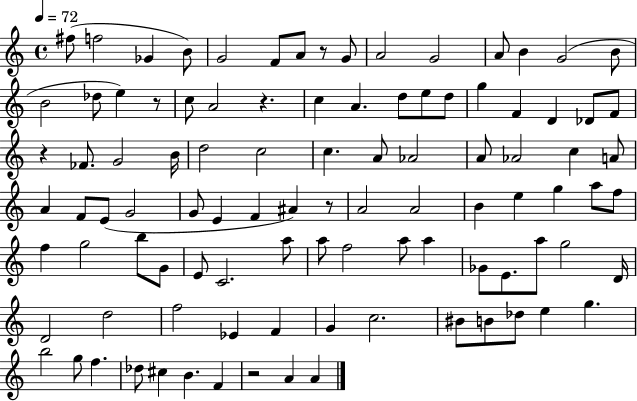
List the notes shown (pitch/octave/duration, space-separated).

F#5/e F5/h Gb4/q B4/e G4/h F4/e A4/e R/e G4/e A4/h G4/h A4/e B4/q G4/h B4/e B4/h Db5/e E5/q R/e C5/e A4/h R/q. C5/q A4/q. D5/e E5/e D5/e G5/q F4/q D4/q Db4/e F4/e R/q Fb4/e. G4/h B4/s D5/h C5/h C5/q. A4/e Ab4/h A4/e Ab4/h C5/q A4/e A4/q F4/e E4/e G4/h G4/e E4/q F4/q A#4/q R/e A4/h A4/h B4/q E5/q G5/q A5/e F5/e F5/q G5/h B5/e G4/e E4/e C4/h. A5/e A5/e F5/h A5/e A5/q Gb4/e E4/e. A5/e G5/h D4/s D4/h D5/h F5/h Eb4/q F4/q G4/q C5/h. B#4/e B4/e Db5/e E5/q G5/q. B5/h G5/e F5/q. Db5/e C#5/q B4/q. F4/q R/h A4/q A4/q